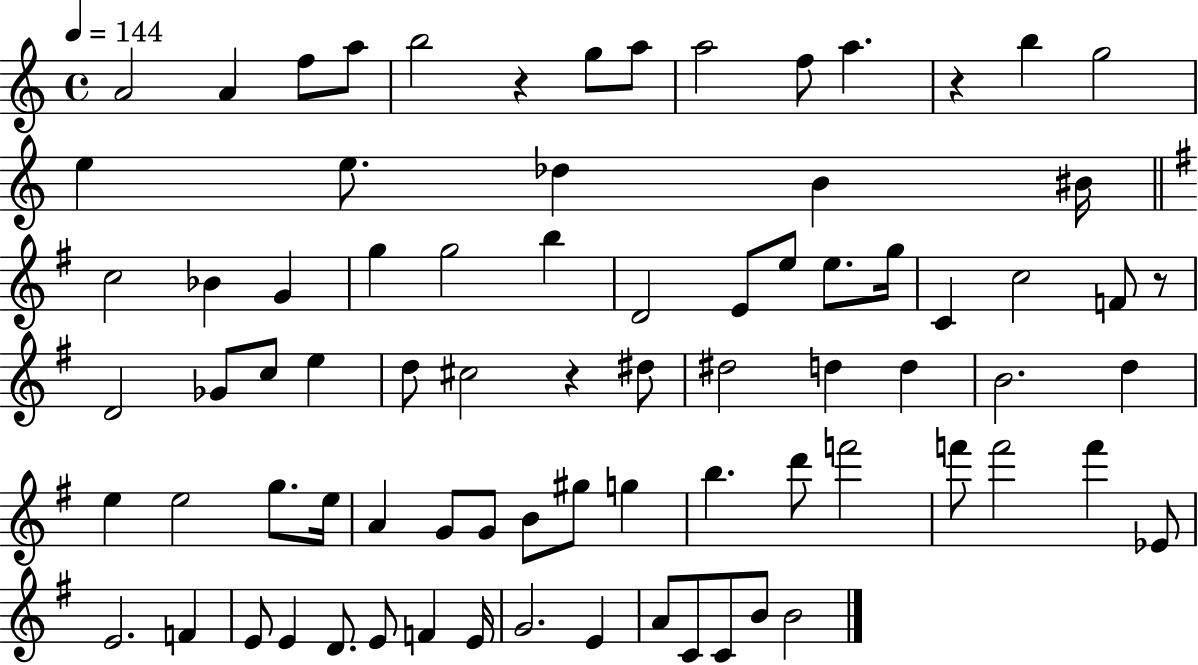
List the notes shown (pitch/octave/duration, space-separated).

A4/h A4/q F5/e A5/e B5/h R/q G5/e A5/e A5/h F5/e A5/q. R/q B5/q G5/h E5/q E5/e. Db5/q B4/q B#4/s C5/h Bb4/q G4/q G5/q G5/h B5/q D4/h E4/e E5/e E5/e. G5/s C4/q C5/h F4/e R/e D4/h Gb4/e C5/e E5/q D5/e C#5/h R/q D#5/e D#5/h D5/q D5/q B4/h. D5/q E5/q E5/h G5/e. E5/s A4/q G4/e G4/e B4/e G#5/e G5/q B5/q. D6/e F6/h F6/e F6/h F6/q Eb4/e E4/h. F4/q E4/e E4/q D4/e. E4/e F4/q E4/s G4/h. E4/q A4/e C4/e C4/e B4/e B4/h